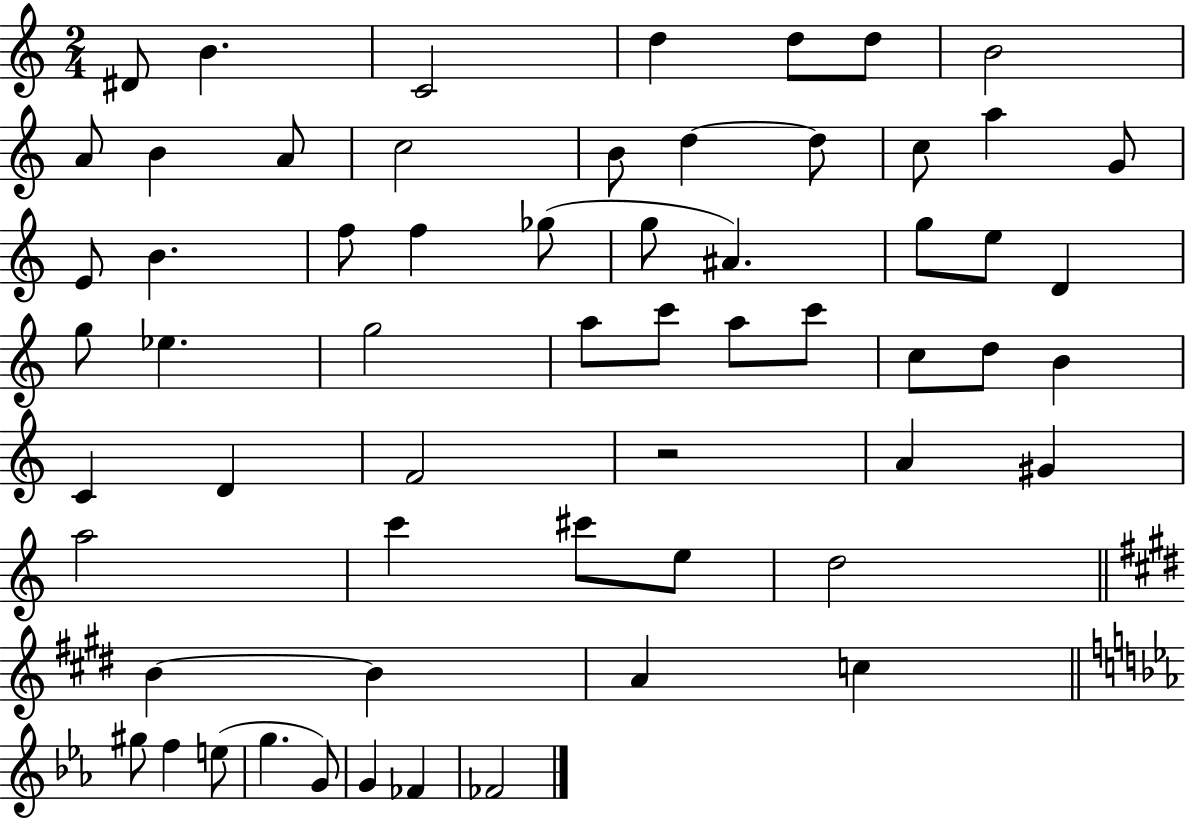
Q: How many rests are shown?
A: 1